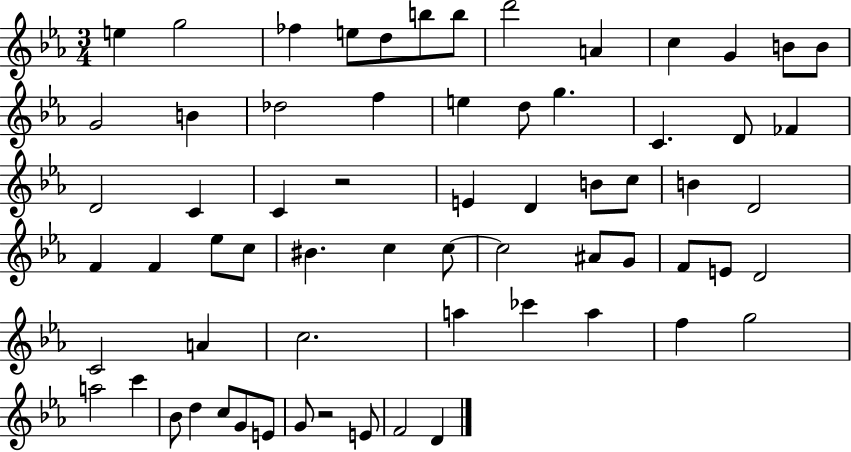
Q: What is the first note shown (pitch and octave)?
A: E5